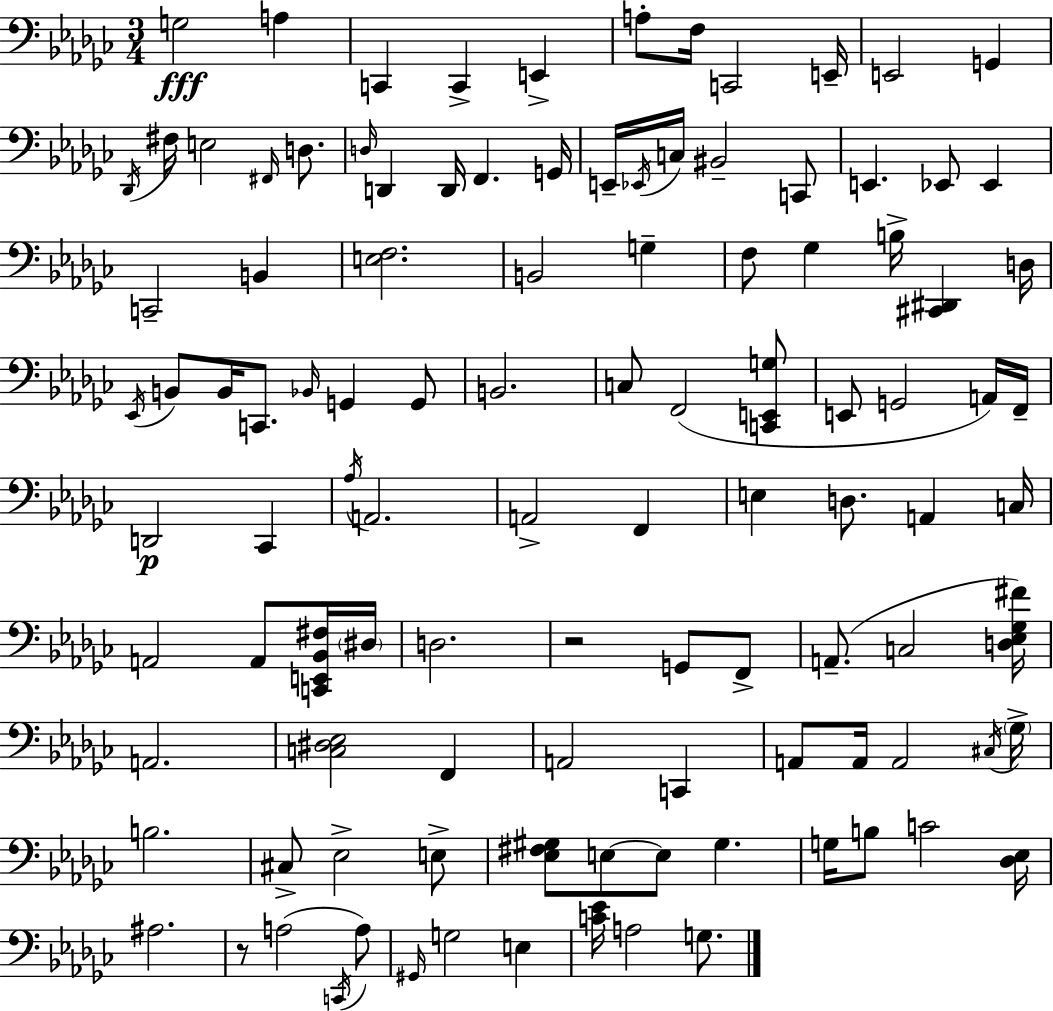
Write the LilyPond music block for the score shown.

{
  \clef bass
  \numericTimeSignature
  \time 3/4
  \key ees \minor
  g2\fff a4 | c,4 c,4-> e,4-> | a8-. f16 c,2 e,16-- | e,2 g,4 | \break \acciaccatura { des,16 } fis16 e2 \grace { fis,16 } d8. | \grace { d16 } d,4 d,16 f,4. g,16 | e,16-- \acciaccatura { ees,16 } c16 bis,2-- c,8 | e,4. ees,8 ees,4 | \break c,2-- b,4 | <e f>2. | b,2 g4-- | f8 ges4 b16-> <cis, dis,>4 d16 | \break \acciaccatura { ees,16 } b,8 b,16 c,8. \grace { bes,16 } g,4 g,8 | b,2. | c8 f,2( <c, e, g>8 | e,8 g,2 a,16) f,16-- | \break d,2\p ces,4 | \acciaccatura { aes16 } a,2. | a,2-> f,4 | e4 d8. a,4 c16 | \break a,2 a,8 <c, e, bes, fis>16 \parenthesize dis16 | d2. | r2 g,8 f,8-> | a,8.--( c2 <d ees ges fis'>16) | \break a,2. | <c dis ees>2 f,4 | a,2 c,4 | a,8 a,16 a,2 \acciaccatura { cis16 } \parenthesize ges16-> | \break b2. | cis8-> ees2-> e8-> | <ees fis gis>8 e8~ e8 gis4. | g16 b8 c'2 <des ees>16 | \break ais2. | r8 a2( \acciaccatura { c,16 } a8) | \grace { gis,16 } g2 e4 | <c' ees'>16 a2 g8. | \break \bar "|."
}